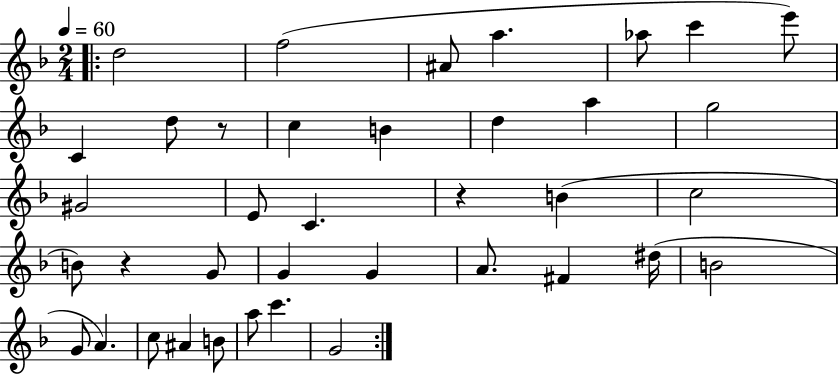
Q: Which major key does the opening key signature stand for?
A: F major